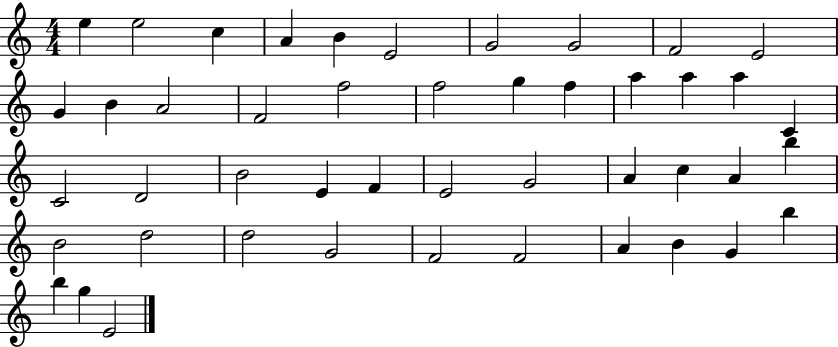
E5/q E5/h C5/q A4/q B4/q E4/h G4/h G4/h F4/h E4/h G4/q B4/q A4/h F4/h F5/h F5/h G5/q F5/q A5/q A5/q A5/q C4/q C4/h D4/h B4/h E4/q F4/q E4/h G4/h A4/q C5/q A4/q B5/q B4/h D5/h D5/h G4/h F4/h F4/h A4/q B4/q G4/q B5/q B5/q G5/q E4/h